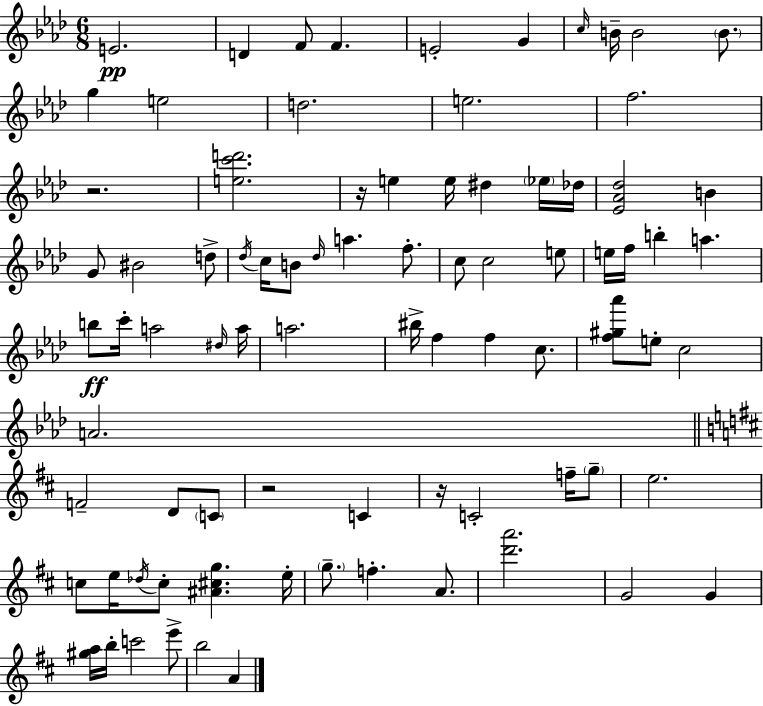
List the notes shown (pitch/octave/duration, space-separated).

E4/h. D4/q F4/e F4/q. E4/h G4/q {C5/s} B4/s B4/h B4/e. G5/q E5/h D5/h. E5/h. F5/h. R/h. [E5,C6,D6]/h. R/s E5/q E5/s D#5/q Eb5/s Db5/s [Eb4,Ab4,Db5]/h B4/q G4/e B#4/h D5/e {Db5/s} C5/s B4/e {Db5/s} A5/q. F5/e. C5/e C5/h E5/e E5/s F5/s B5/q A5/q. B5/e C6/s A5/h {D#5/s} A5/s A5/h. B#5/s F5/q F5/q C5/e. [F5,G#5,Ab6]/e E5/e C5/h A4/h. F4/h D4/e C4/e R/h C4/q R/s C4/h F5/s G5/e E5/h. C5/e E5/s {Db5/s} C5/e [A#4,C#5,G5]/q. E5/s G5/e. F5/q. A4/e. [D6,A6]/h. G4/h G4/q [G#5,A5]/s B5/s C6/h E6/e B5/h A4/q